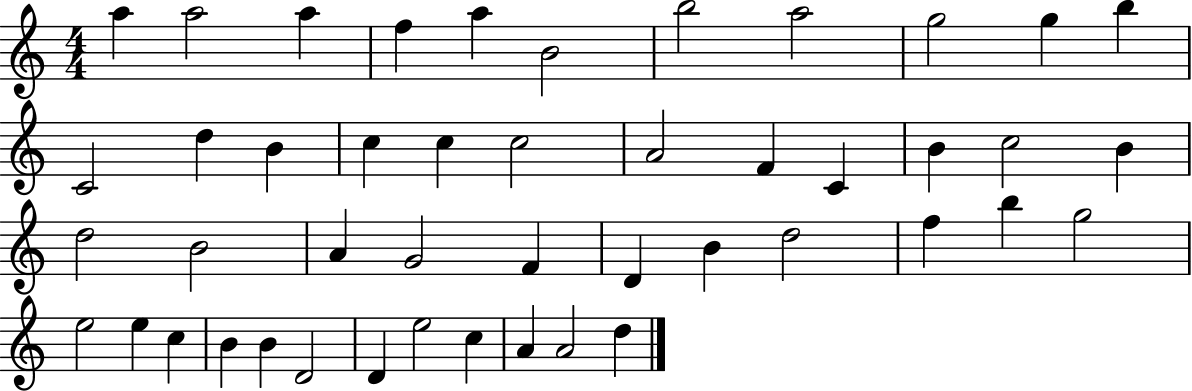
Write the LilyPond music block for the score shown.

{
  \clef treble
  \numericTimeSignature
  \time 4/4
  \key c \major
  a''4 a''2 a''4 | f''4 a''4 b'2 | b''2 a''2 | g''2 g''4 b''4 | \break c'2 d''4 b'4 | c''4 c''4 c''2 | a'2 f'4 c'4 | b'4 c''2 b'4 | \break d''2 b'2 | a'4 g'2 f'4 | d'4 b'4 d''2 | f''4 b''4 g''2 | \break e''2 e''4 c''4 | b'4 b'4 d'2 | d'4 e''2 c''4 | a'4 a'2 d''4 | \break \bar "|."
}